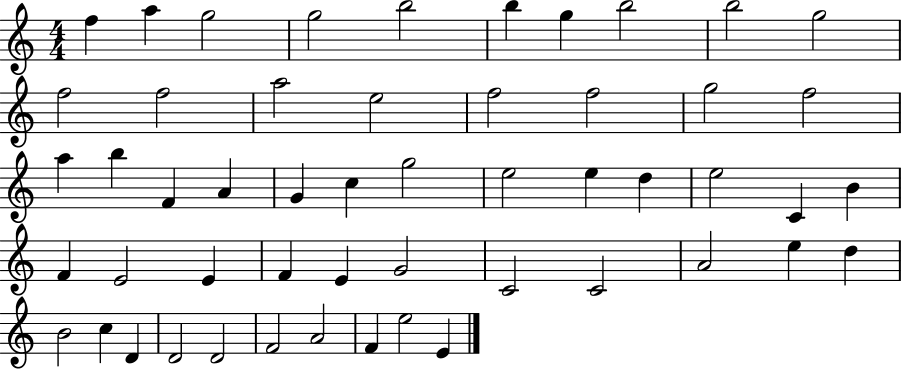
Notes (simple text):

F5/q A5/q G5/h G5/h B5/h B5/q G5/q B5/h B5/h G5/h F5/h F5/h A5/h E5/h F5/h F5/h G5/h F5/h A5/q B5/q F4/q A4/q G4/q C5/q G5/h E5/h E5/q D5/q E5/h C4/q B4/q F4/q E4/h E4/q F4/q E4/q G4/h C4/h C4/h A4/h E5/q D5/q B4/h C5/q D4/q D4/h D4/h F4/h A4/h F4/q E5/h E4/q